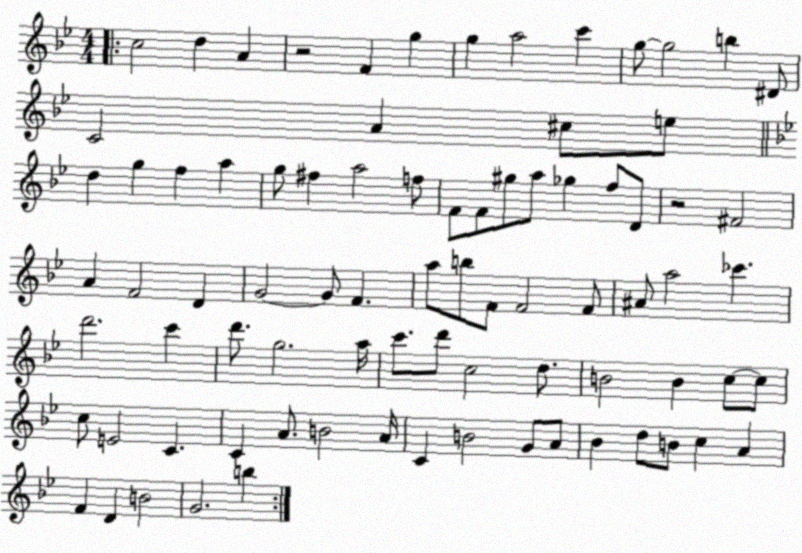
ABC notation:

X:1
T:
M:4/4
L:1/8
K:Bb
|: c4 d2 A2 | z4 F2 g2 | g2 a4 c'2 | g- g4 =b2 ^D |
C4 A2 ^c =e ||
K:Gm
d2 g2 f2 a2 | g ^f2 a4 =f | F F ^g a _g2 f D | z4 ^F4 |
A2 F4 D2 | G4- G F3 | a =b F F4 F | ^A =a4 _c'3 |
d'6 c'2 | d'3/2 g6 a/2 | c'3/2 d' c4 d3/2 | =B4 =B2 c- c |
c =E4 C3 | C2 A3/2 =B4 A/2 | C2 =B4 G A | B2 d =B c2 A2 |
F2 D2 =B4 | G6 =b2 :|